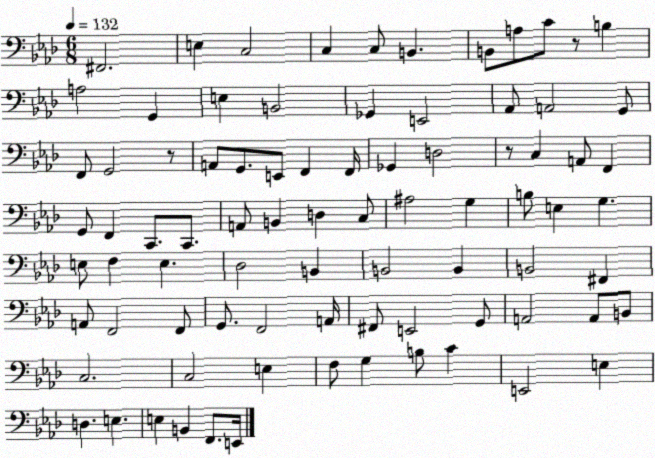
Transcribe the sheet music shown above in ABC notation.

X:1
T:
M:6/8
L:1/8
Q:1/4=132
K:Ab clef=bass
^F,,6 | =E,2 C,4 | C,2 C, =B,,3 | =B,, =A, C z =B,2 |
=A,4 G,,2 | =E,2 =B,,4 | _G,,2 =E,,4 | A,, =A,,4 G,, |
F,, G,,4 z | =A,, G,,3/2 =E,, F,,2 F,,/2 | _G,,2 =D,4 | z C,2 =A,, F,,2 |
G,, F,,2 C,,3/2 C,,3/2 | =A,, =B,,2 =D,2 C, | ^A,4 G,2 | =B, =E,2 G,3 |
=E, F,2 =E,3 | D,4 =B,,2 | =B,,4 =B,,2 | =B,,4 ^F,,2 |
=A,, F,,4 F,, | G,,3/2 F,,4 =A,,/2 | ^F,, =E,,4 G,, | =A,,4 =A,, =B,, |
C,6 | C,4 =E,2 | F, G,2 =B, C2 | =E,,4 =E,2 |
=D,3 =E,3 | =E,2 =B,,2 F,,3/2 =E,,/2 |]